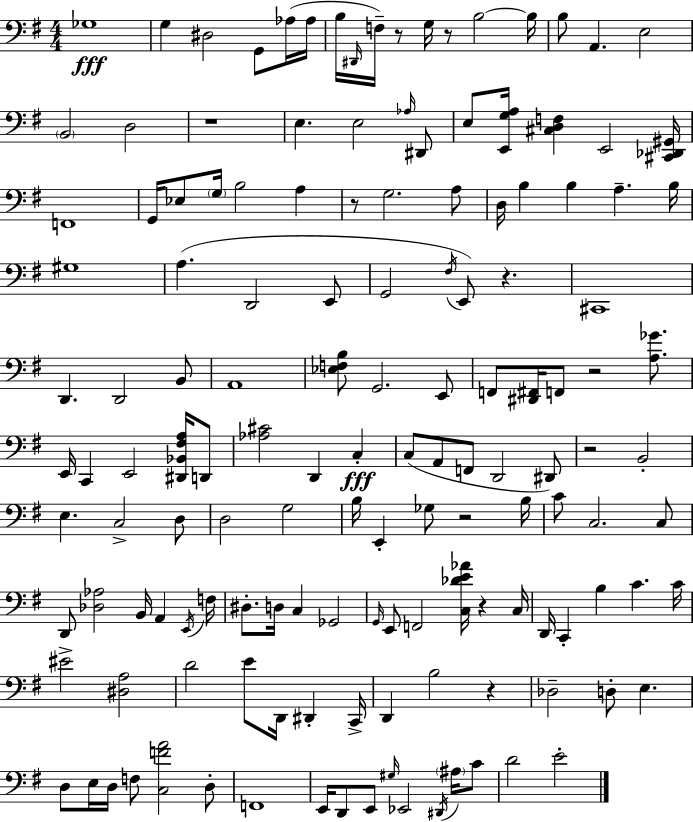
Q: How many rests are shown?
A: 10